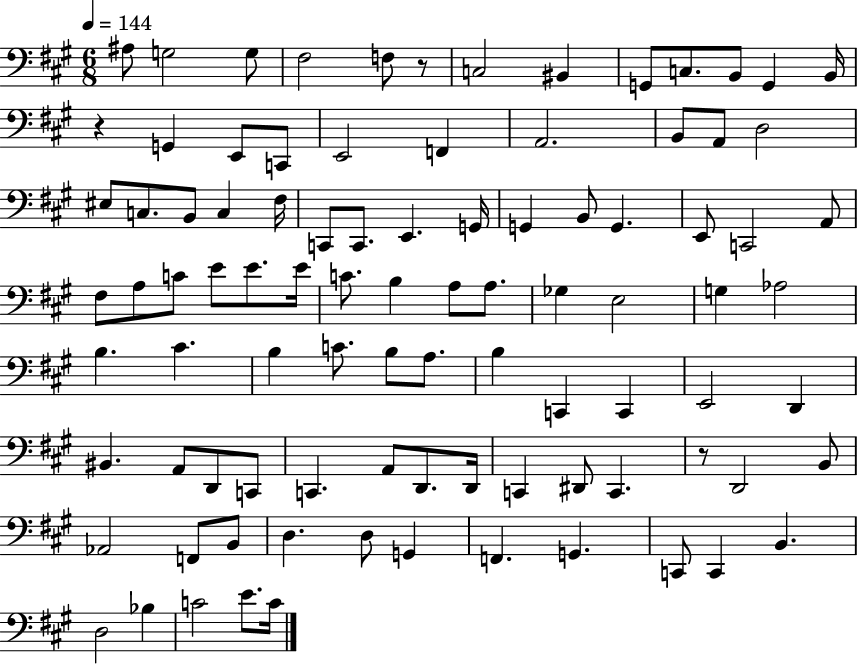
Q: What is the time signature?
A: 6/8